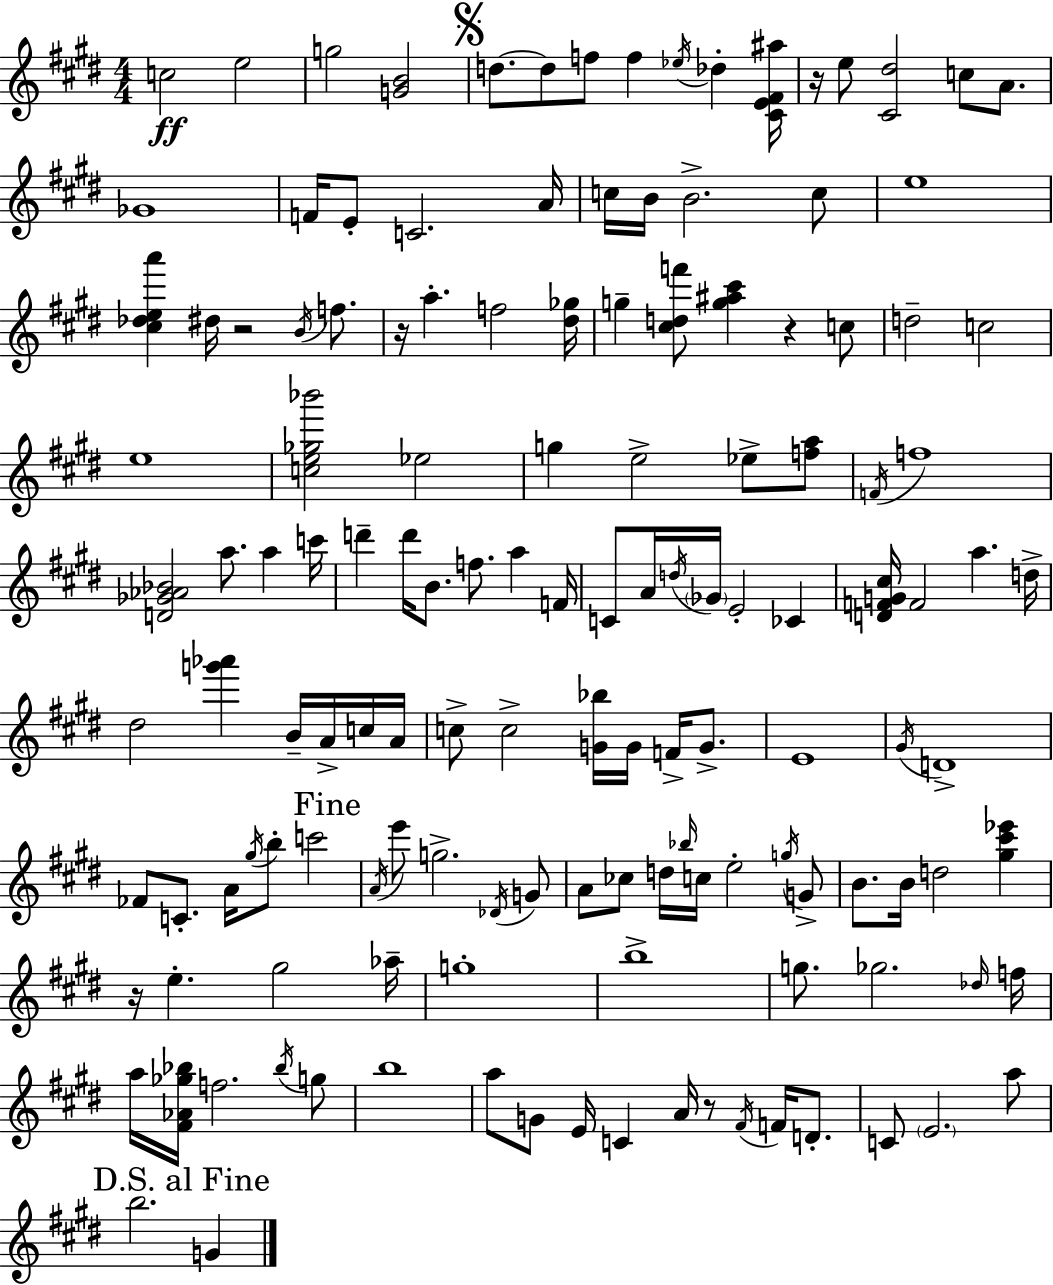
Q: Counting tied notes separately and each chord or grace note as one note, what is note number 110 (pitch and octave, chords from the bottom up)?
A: B5